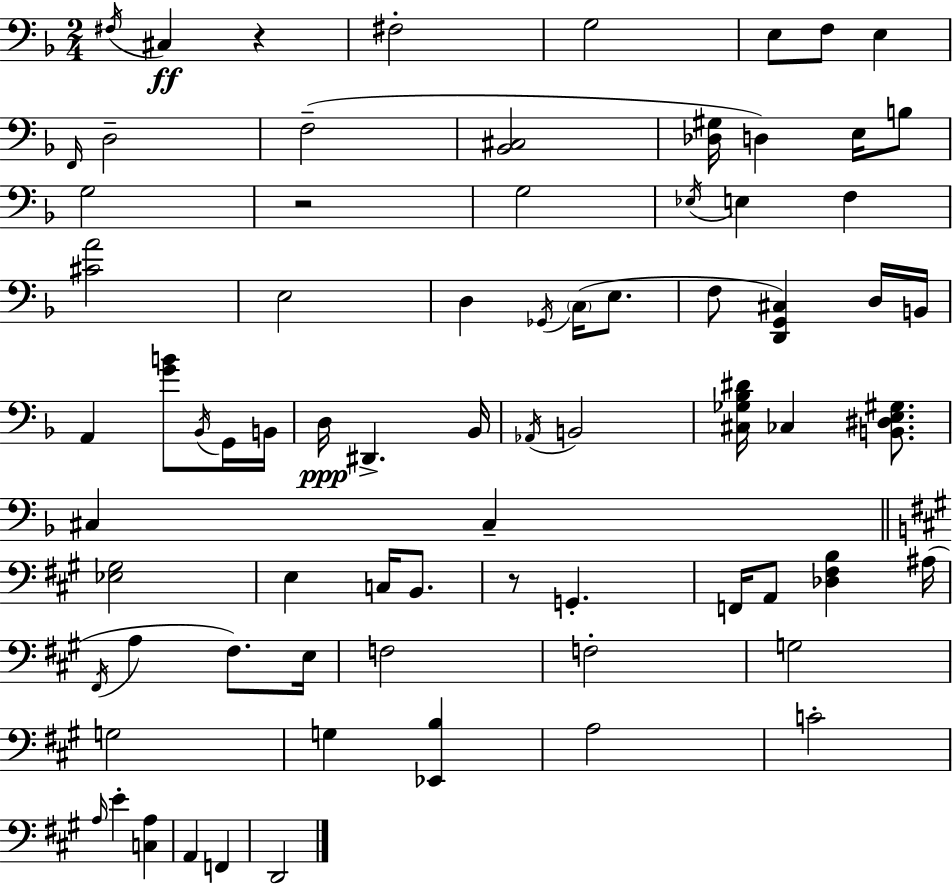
{F#3/s} C#3/q R/q F#3/h G3/h E3/e F3/e E3/q {F2/s} D3/h F3/h [Bb2,C#3]/h [Db3,G#3]/s D3/q E3/s B3/e G3/h R/h G3/h {Eb3/s} E3/q F3/q [C#4,A4]/h E3/h D3/q {Gb2/s} C3/s E3/e. F3/e [D2,G2,C#3]/q D3/s B2/s A2/q [G4,B4]/e {Bb2/s} G2/s B2/s D3/s D#2/q. Bb2/s {Ab2/s} B2/h [C#3,Gb3,Bb3,D#4]/s Cb3/q [B2,D#3,E3,G#3]/e. C#3/q C#3/q [Eb3,G#3]/h E3/q C3/s B2/e. R/e G2/q. F2/s A2/e [Db3,F#3,B3]/q A#3/s {F#2/s} A3/q F#3/e. E3/s F3/h F3/h G3/h G3/h G3/q [Eb2,B3]/q A3/h C4/h {A3/s} E4/q [C3,A3]/q A2/q F2/q D2/h